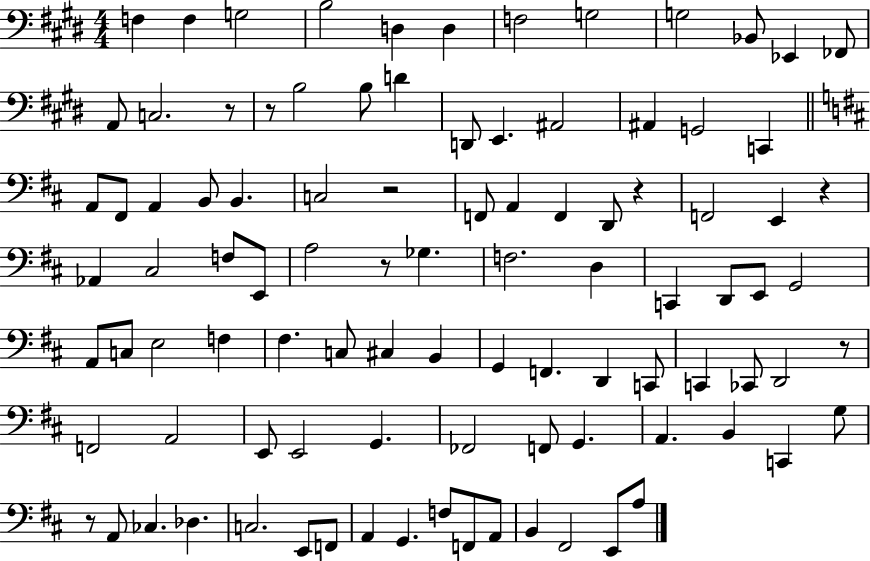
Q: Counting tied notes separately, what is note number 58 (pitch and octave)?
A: D2